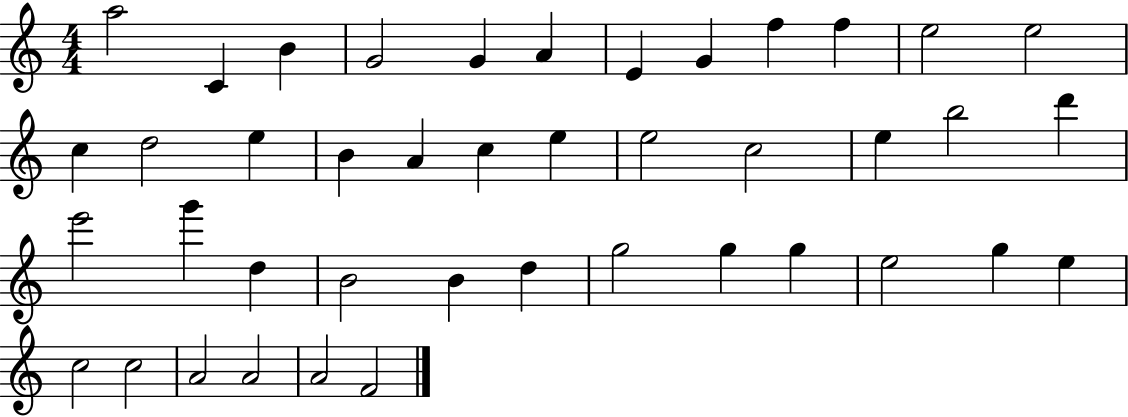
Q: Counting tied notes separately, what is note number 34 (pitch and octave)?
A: E5